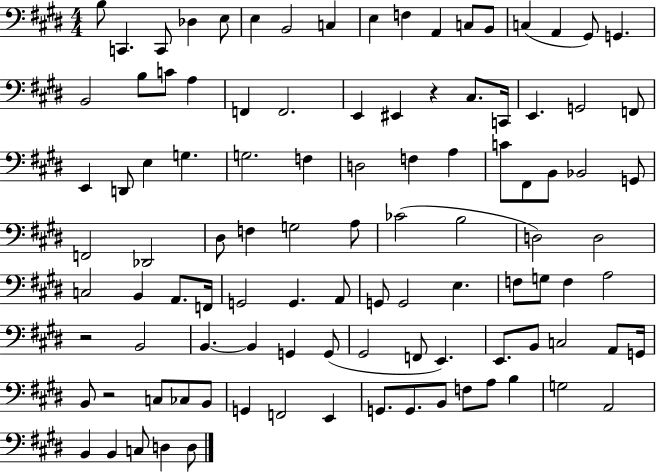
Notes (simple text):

B3/e C2/q. C2/e Db3/q E3/e E3/q B2/h C3/q E3/q F3/q A2/q C3/e B2/e C3/q A2/q G#2/e G2/q. B2/h B3/e C4/e A3/q F2/q F2/h. E2/q E#2/q R/q C#3/e. C2/s E2/q. G2/h F2/e E2/q D2/e E3/q G3/q. G3/h. F3/q D3/h F3/q A3/q C4/e F#2/e B2/e Bb2/h G2/e F2/h Db2/h D#3/e F3/q G3/h A3/e Cb4/h B3/h D3/h D3/h C3/h B2/q A2/e. F2/s G2/h G2/q. A2/e G2/e G2/h E3/q. F3/e G3/e F3/q A3/h R/h B2/h B2/q. B2/q G2/q G2/e G#2/h F2/e E2/q. E2/e. B2/e C3/h A2/e G2/s B2/e R/h C3/e Cb3/e B2/e G2/q F2/h E2/q G2/e. G2/e. B2/e F3/e A3/e B3/q G3/h A2/h B2/q B2/q C3/e D3/q D3/e